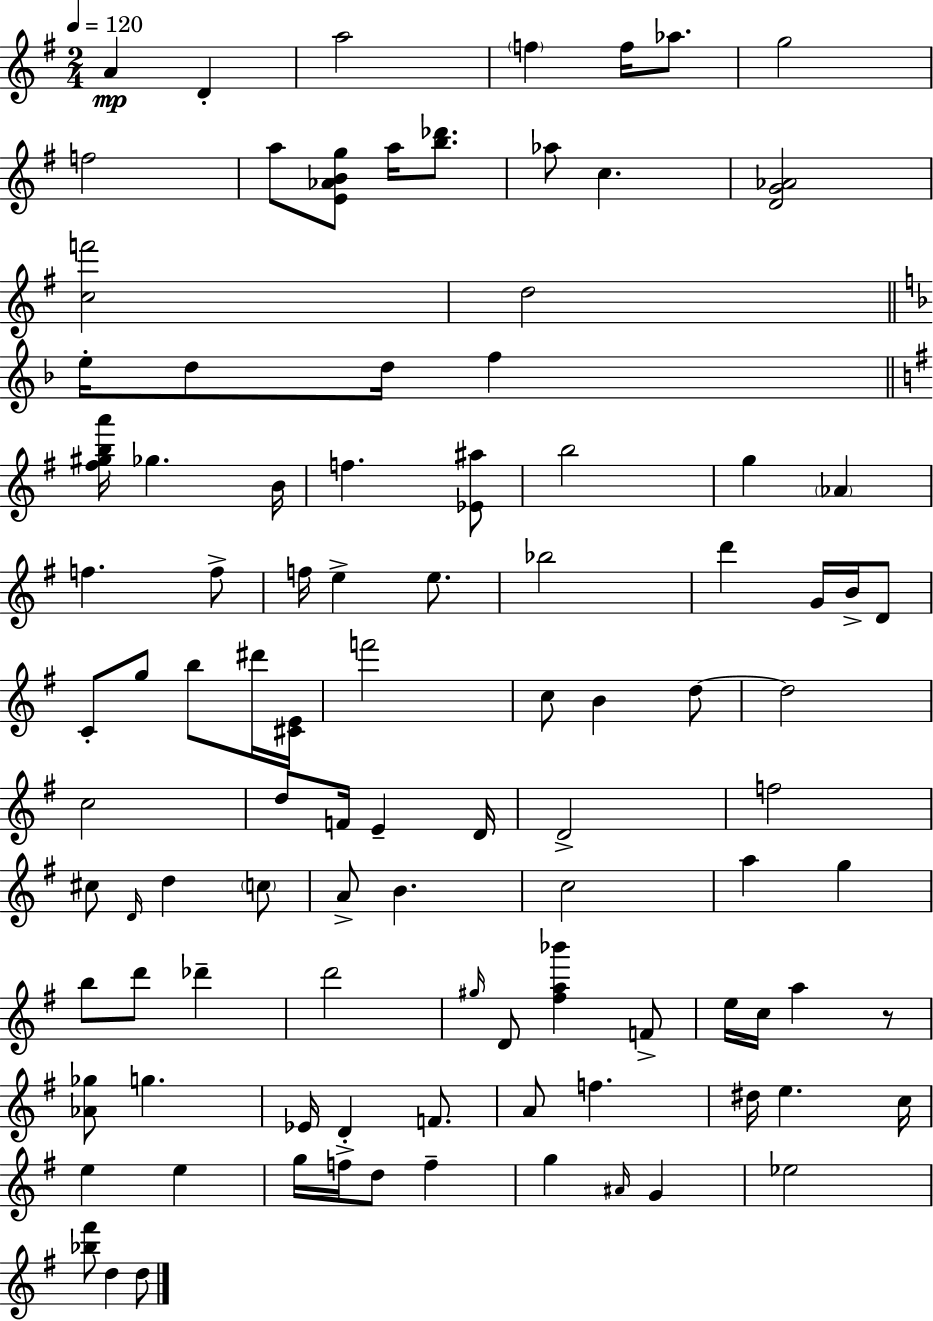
{
  \clef treble
  \numericTimeSignature
  \time 2/4
  \key g \major
  \tempo 4 = 120
  a'4\mp d'4-. | a''2 | \parenthesize f''4 f''16 aes''8. | g''2 | \break f''2 | a''8 <e' aes' b' g''>8 a''16 <b'' des'''>8. | aes''8 c''4. | <d' g' aes'>2 | \break <c'' f'''>2 | d''2 | \bar "||" \break \key f \major e''16-. d''8 d''16 f''4 | \bar "||" \break \key e \minor <fis'' gis'' b'' a'''>16 ges''4. b'16 | f''4. <ees' ais''>8 | b''2 | g''4 \parenthesize aes'4 | \break f''4. f''8-> | f''16 e''4-> e''8. | bes''2 | d'''4 g'16 b'16-> d'8 | \break c'8-. g''8 b''8 dis'''16 <cis' e'>16 | f'''2 | c''8 b'4 d''8~ | d''2 | \break c''2 | d''8 f'16 e'4-- d'16 | d'2-> | f''2 | \break cis''8 \grace { d'16 } d''4 \parenthesize c''8 | a'8-> b'4. | c''2 | a''4 g''4 | \break b''8 d'''8 des'''4-- | d'''2 | \grace { gis''16 } d'8 <fis'' a'' bes'''>4 f'8-> | e''16 c''16 a''4 r8 | \break <aes' ges''>8 g''4. | ees'16 d'4-. f'8. | a'8 f''4. | dis''16 e''4. c''16 | \break e''4 e''4 | g''16 f''16-> d''8 f''4-- | g''4 \grace { ais'16 } g'4 | ees''2 | \break <bes'' fis'''>8 d''4 d''8 | \bar "|."
}